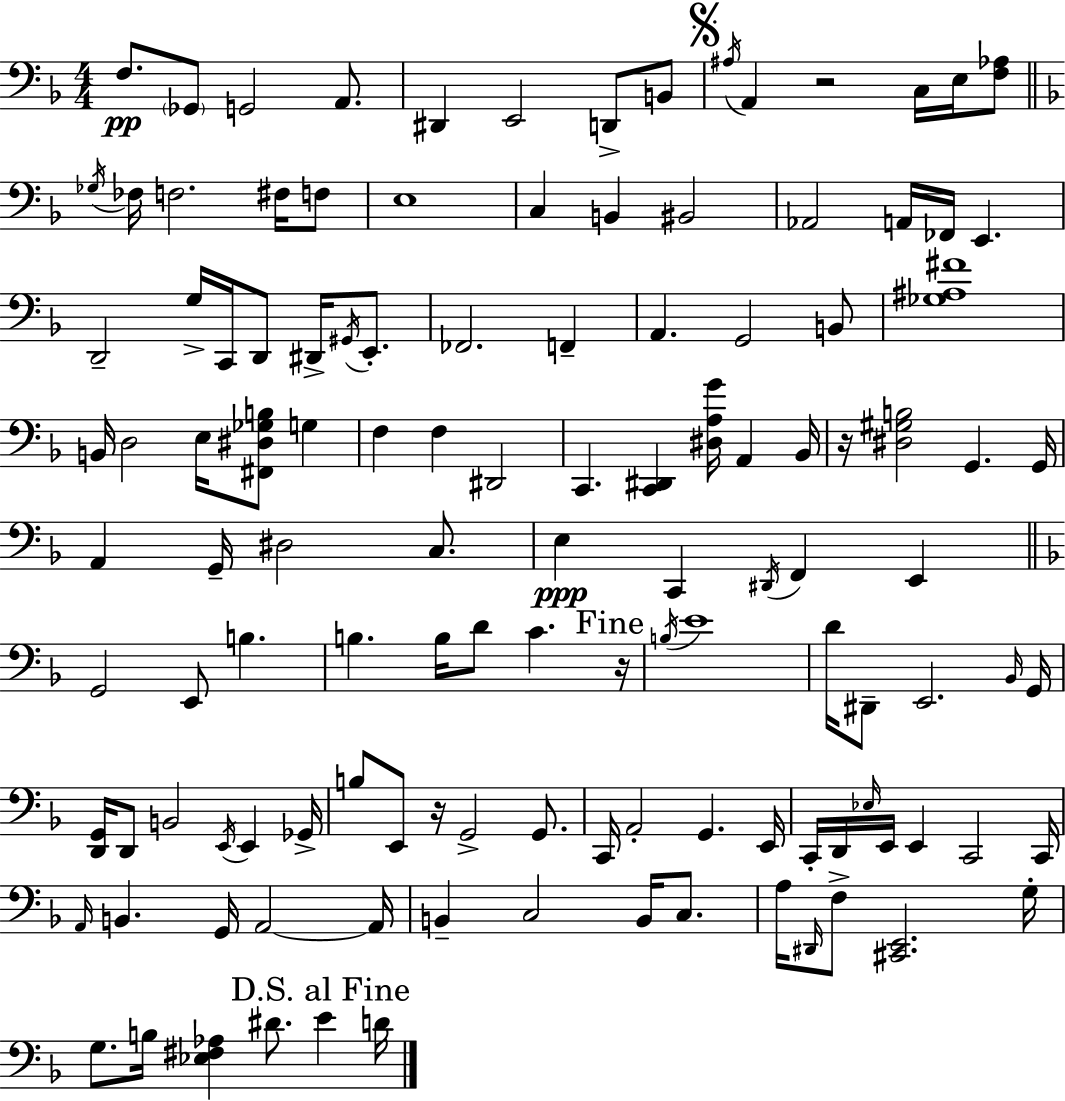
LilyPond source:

{
  \clef bass
  \numericTimeSignature
  \time 4/4
  \key f \major
  f8.\pp \parenthesize ges,8 g,2 a,8. | dis,4 e,2 d,8-> b,8 | \mark \markup { \musicglyph "scripts.segno" } \acciaccatura { ais16 } a,4 r2 c16 e16 <f aes>8 | \bar "||" \break \key f \major \acciaccatura { ges16 } fes16 f2. fis16 f8 | e1 | c4 b,4 bis,2 | aes,2 a,16 fes,16 e,4. | \break d,2-- g16-> c,16 d,8 dis,16-> \acciaccatura { gis,16 } e,8.-. | fes,2. f,4-- | a,4. g,2 b,8 | <ges ais fis'>1 | \break b,16 d2 e16 <fis, dis ges b>8 g4 | f4 f4 dis,2 | c,4. <c, dis,>4 <dis a g'>16 a,4 bes,16 | r16 <dis gis b>2 g,4. g,16 | \break a,4 g,16-- dis2 c8. | e4\ppp c,4 \acciaccatura { dis,16 } f,4 e,4 | \bar "||" \break \key d \minor g,2 e,8 b4. | b4. b16 d'8 c'4. r16 | \once \override Score.RehearsalMark.break-visibility = #begin-of-line-invisible \once \override Score.RehearsalMark.self-alignment-X = #RIGHT \mark "Fine" \acciaccatura { b16 } e'1 | d'16 dis,8-- e,2. \grace { bes,16 } g,16 | \break <d, g,>16 d,8 b,2 \acciaccatura { e,16 } e,4 ges,16-> | b8 e,8 r16 g,2-> g,8. | c,16 a,2-. g,4. e,16 | c,16-. d,16 \grace { ees16 } e,16 e,4 c,2 c,16 | \break \grace { a,16 } b,4. g,16 a,2~ a,16 | b,4-- c2 b,16 c8. | a16 \grace { dis,16 } f8-> <cis, e,>2. g16-. | g8. b16 <ees fis aes>4 dis'8. e'4 d'16 | \break \once \override Score.RehearsalMark.break-visibility = #begin-of-line-invisible \once \override Score.RehearsalMark.self-alignment-X = #RIGHT \mark "D.S. al Fine" \bar "|."
}